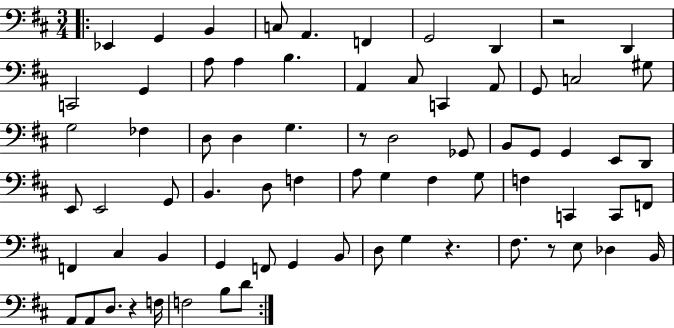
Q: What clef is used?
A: bass